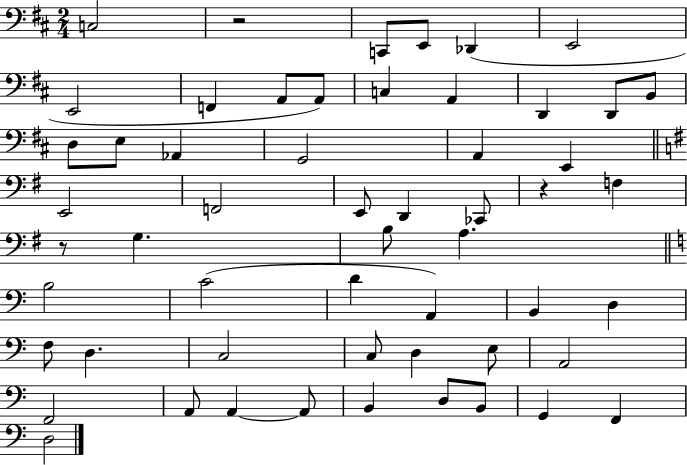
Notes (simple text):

C3/h R/h C2/e E2/e Db2/q E2/h E2/h F2/q A2/e A2/e C3/q A2/q D2/q D2/e B2/e D3/e E3/e Ab2/q G2/h A2/q E2/q E2/h F2/h E2/e D2/q Cb2/e R/q F3/q R/e G3/q. B3/e A3/q. B3/h C4/h D4/q A2/q B2/q D3/q F3/e D3/q. C3/h C3/e D3/q E3/e A2/h F2/h A2/e A2/q A2/e B2/q D3/e B2/e G2/q F2/q D3/h